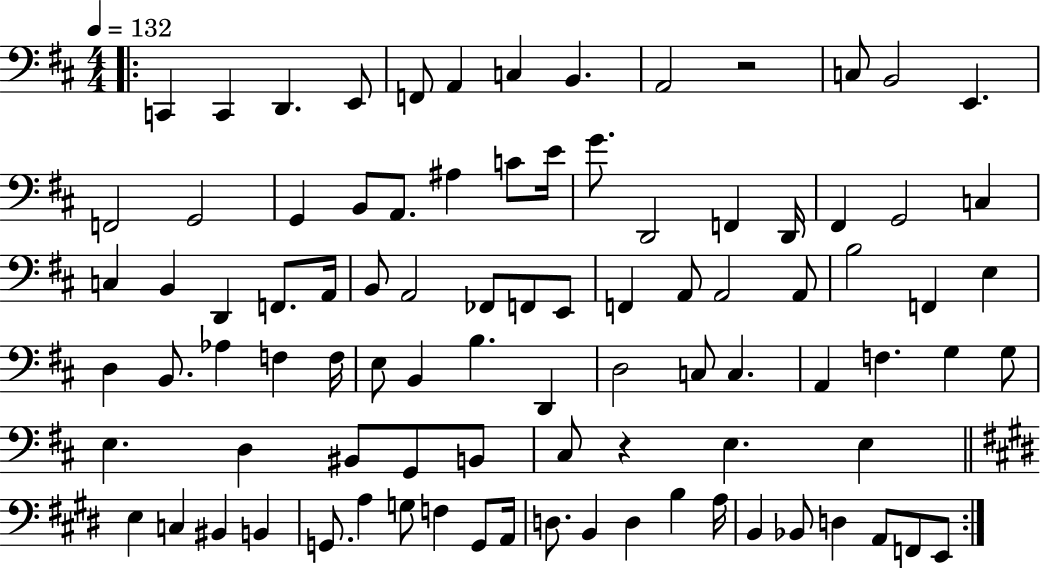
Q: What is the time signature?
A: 4/4